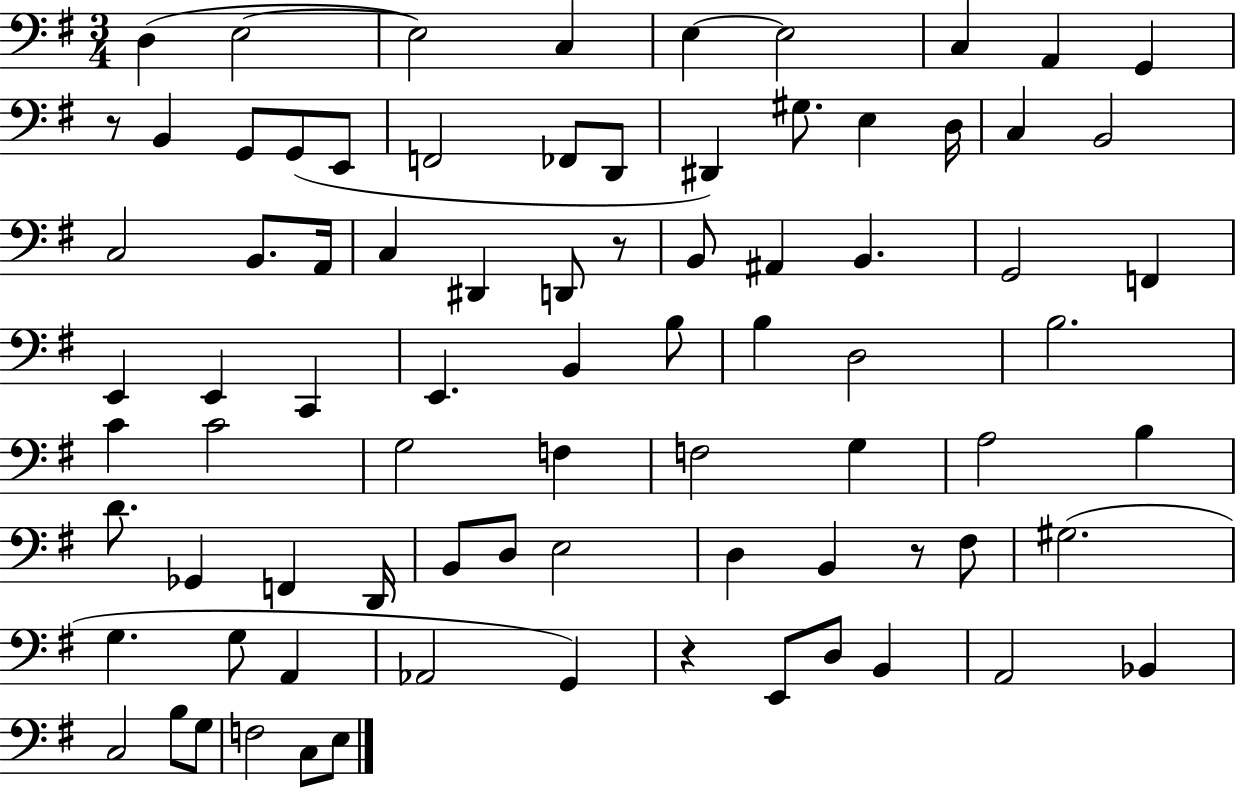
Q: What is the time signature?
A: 3/4